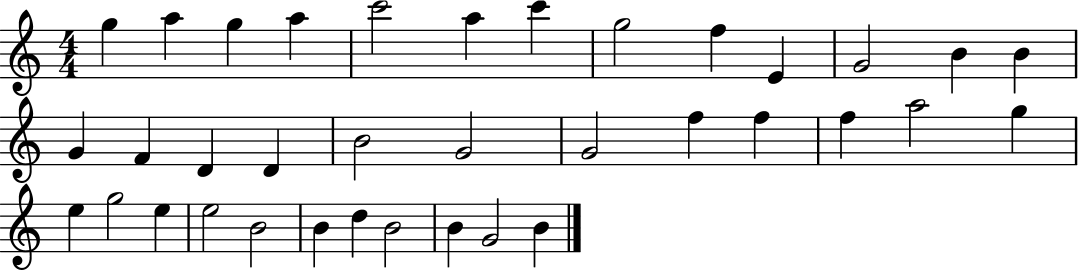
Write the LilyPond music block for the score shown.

{
  \clef treble
  \numericTimeSignature
  \time 4/4
  \key c \major
  g''4 a''4 g''4 a''4 | c'''2 a''4 c'''4 | g''2 f''4 e'4 | g'2 b'4 b'4 | \break g'4 f'4 d'4 d'4 | b'2 g'2 | g'2 f''4 f''4 | f''4 a''2 g''4 | \break e''4 g''2 e''4 | e''2 b'2 | b'4 d''4 b'2 | b'4 g'2 b'4 | \break \bar "|."
}